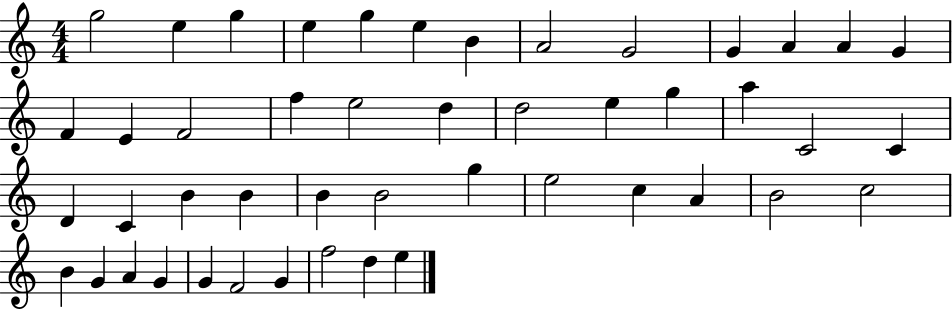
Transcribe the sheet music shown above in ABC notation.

X:1
T:
M:4/4
L:1/8
K:C
g4 e2 g2 | e2 g2 e2 B2 | A4 G4 | G2 A2 A2 G2 |
F2 E2 F4 | f2 e4 d2 | d4 e2 g2 | a2 C4 C2 |
D2 C2 B2 B2 | B2 B4 g2 | e4 c2 A2 | B4 c4 |
B2 G2 A2 G2 | G2 F4 G2 | f4 d2 e2 |]